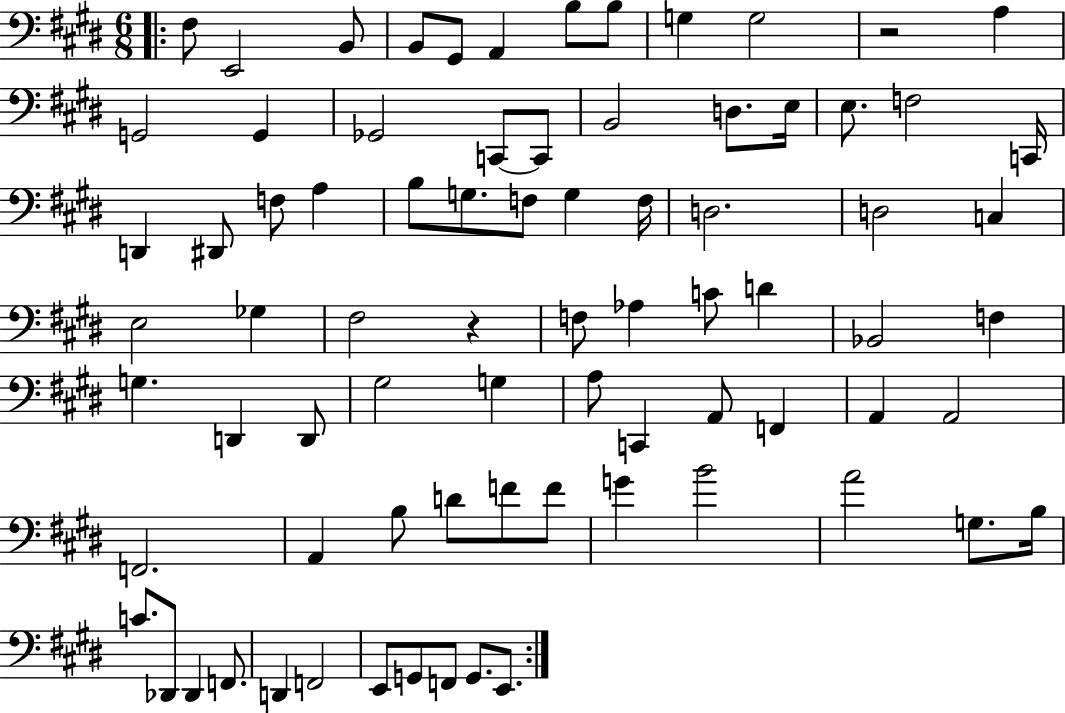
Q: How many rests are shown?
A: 2